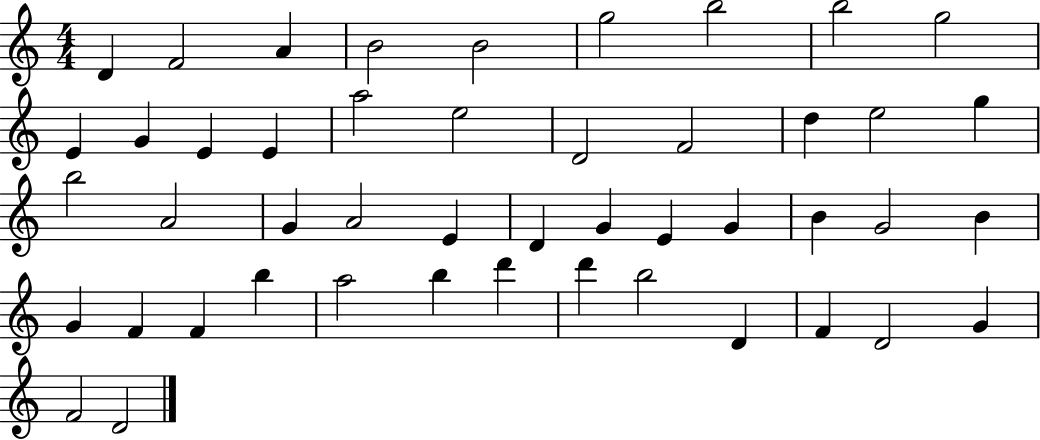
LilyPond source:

{
  \clef treble
  \numericTimeSignature
  \time 4/4
  \key c \major
  d'4 f'2 a'4 | b'2 b'2 | g''2 b''2 | b''2 g''2 | \break e'4 g'4 e'4 e'4 | a''2 e''2 | d'2 f'2 | d''4 e''2 g''4 | \break b''2 a'2 | g'4 a'2 e'4 | d'4 g'4 e'4 g'4 | b'4 g'2 b'4 | \break g'4 f'4 f'4 b''4 | a''2 b''4 d'''4 | d'''4 b''2 d'4 | f'4 d'2 g'4 | \break f'2 d'2 | \bar "|."
}